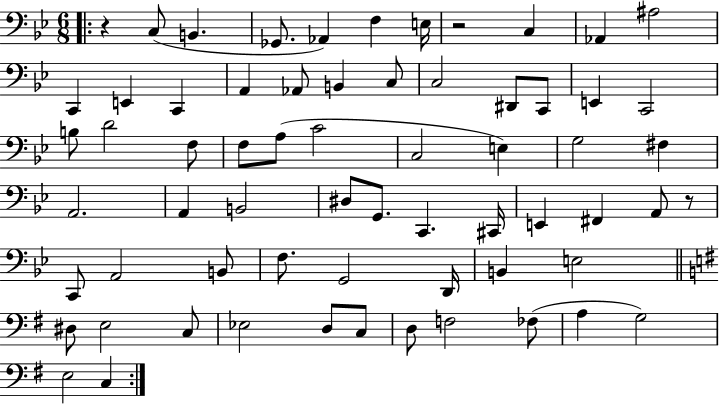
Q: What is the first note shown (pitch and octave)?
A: C3